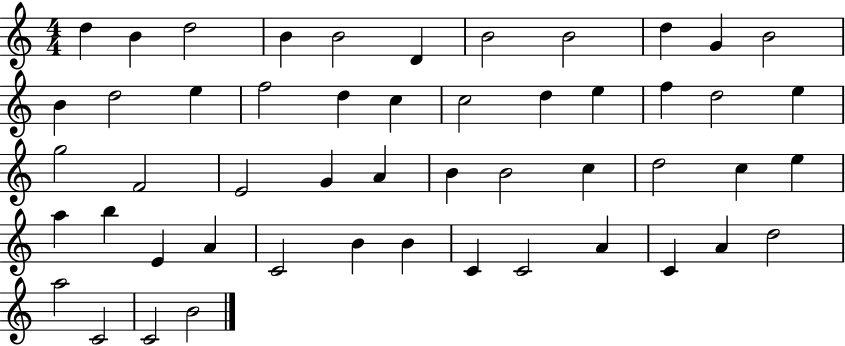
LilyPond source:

{
  \clef treble
  \numericTimeSignature
  \time 4/4
  \key c \major
  d''4 b'4 d''2 | b'4 b'2 d'4 | b'2 b'2 | d''4 g'4 b'2 | \break b'4 d''2 e''4 | f''2 d''4 c''4 | c''2 d''4 e''4 | f''4 d''2 e''4 | \break g''2 f'2 | e'2 g'4 a'4 | b'4 b'2 c''4 | d''2 c''4 e''4 | \break a''4 b''4 e'4 a'4 | c'2 b'4 b'4 | c'4 c'2 a'4 | c'4 a'4 d''2 | \break a''2 c'2 | c'2 b'2 | \bar "|."
}